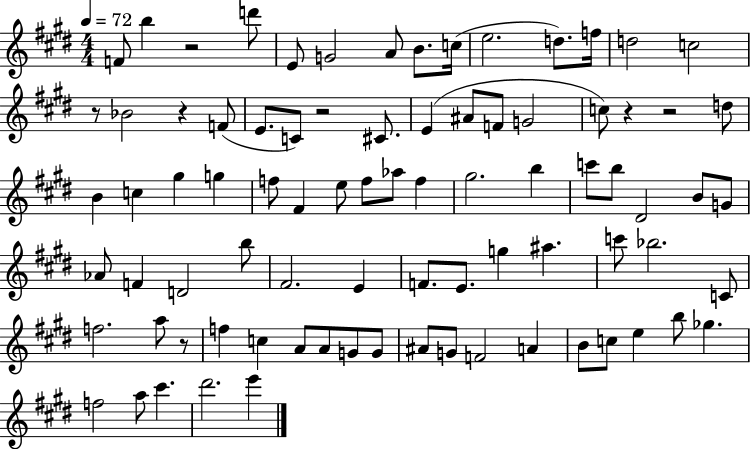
X:1
T:
M:4/4
L:1/8
Q:1/4=72
K:E
=F b2 z4 =d' | E =G4 A B3/2 (=c/2 | e6 =d3/2) =f/2 | =d4 =c4 |
z _B4 z2 (=F | E3/2 =C) z4 ^C3/2 | (E2 ^A =F =G4 | =c) z2 z4 =d |
B2 =c2 g2 =g2 | =f ^F2 e =f _a =f2 | g6 b2 | =c' b D4 B =G |
_A =F2 =D4 b | F6 E2 | =F3/2 E3/2 =g2 ^a3 | =c' _b6 =C |
=f6 a z | =f2 =c2 A A =G =G | ^A =G =F4 =A2 | B =c e2 b _g3 |
=f4 a c'3 | d'6 e'2 |]